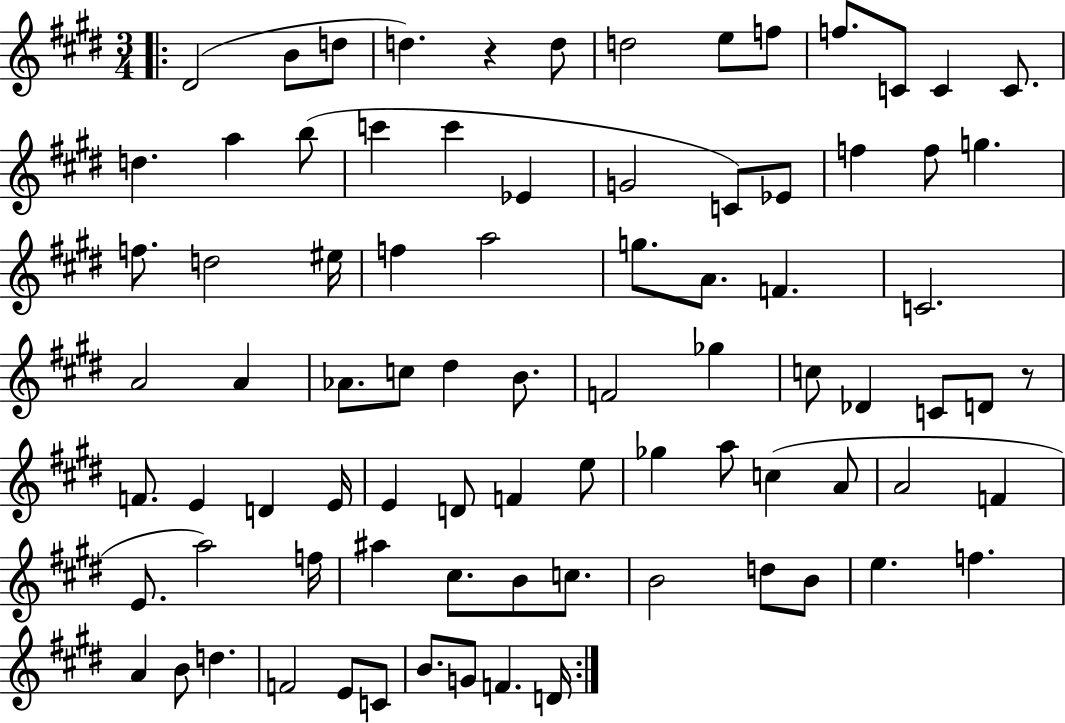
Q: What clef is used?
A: treble